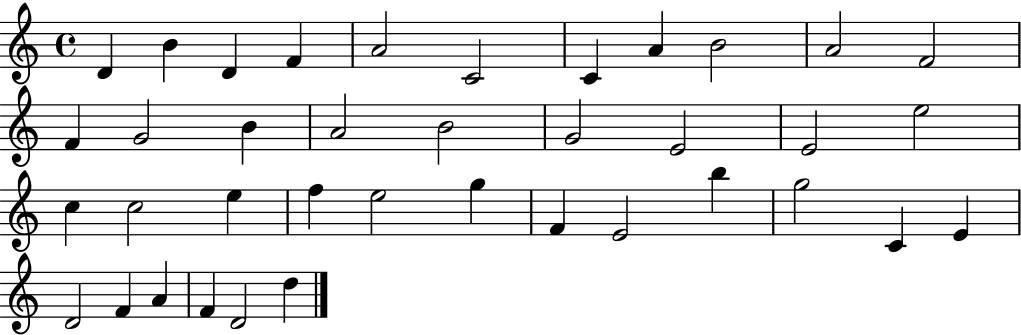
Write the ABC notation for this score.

X:1
T:
M:C
L:1/8
K:C
D2 B2 D2 F2 | A4 C4 | C2 A2 B4 | A4 F4 |
F2 G4 B2 | A4 B4 | G4 E4 | E4 e4 |
c2 c4 e2 | f2 e4 g2 | F2 E4 b2 | g4 C2 E2 |
D4 F2 A2 | F2 D4 d2 |]